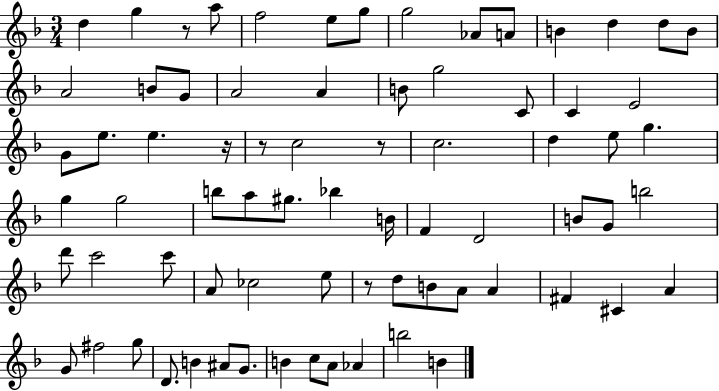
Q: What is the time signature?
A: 3/4